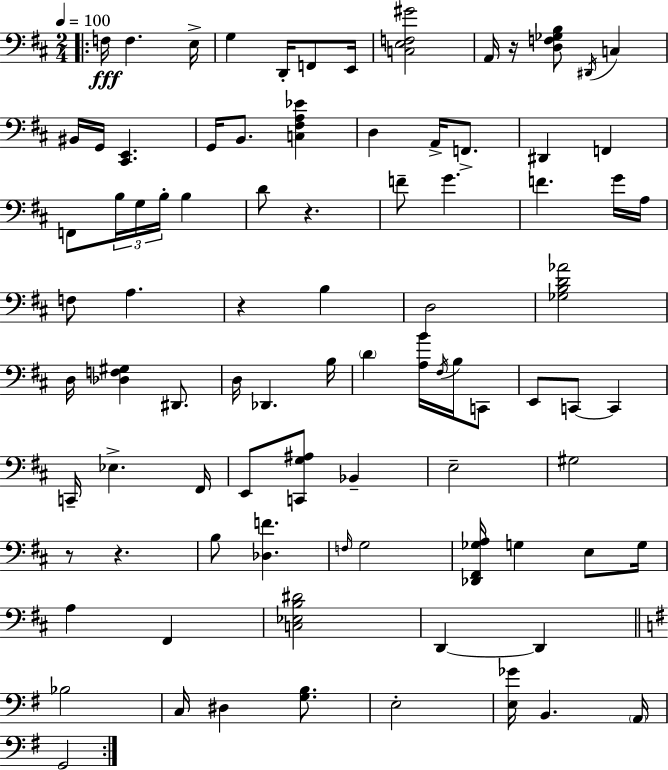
X:1
T:
M:2/4
L:1/8
Q:1/4=100
K:D clef=bass
|: !fff!=F,/2 =F,3 !accent!E,/2 | G,2 .D,,/2 =F,, E,,/2 | [=C,E,=F,^G]4 | A,,/2 z/2 [D,=F,_G,B,] {/^D,,/2} =C,2 |
^B,,/2 G,,/2 [C,,E,,]3 | G,,/2 B,,3/2 [=C,F,A,_E]2 | D,2 !accent!A,,/2 !accent!=F,,3/2 | ^D,,2 =F,,2 |
=F,, (3B,/2 G,/2 .B,/2 B,2 | D z3 | !tenuto!=F G3 | =F3 G/2 A,/2 |
=F, A,3 | z2 B,2 | D,4 | [_G,B,D_A]4 |
D,/2 [_D,=F,^G,]2 ^D,,3/2 | D,/2 _D,,3 B,/2 | D2 [A,B]/2 {/F,/2} B,/2 =C,, | E,, =C,,- =C,,2 |
!tenuto!=C,,/2 !accent!_E,3 F,,/2 | E,, [=C,,G,^A,] !tenuto!_B,,2 | !tenuto!E,4 | ^G,4 |
z z3 | B, [_D,=F]3 | {=F,/2} G,4 | [_D,,F,,_G,A,]/2 =G,2 E, =G,/2 |
A,2 F,,2 | [=C,_E,B,^D]4 | D,,2- D,,2 ||
K:G clef=bass
_B,4 | C,/2 ^D,2 [G,B,]3/2 | .E,4 | [E,_G]/2 B,,3 A,,/2 |
G,,4 :|